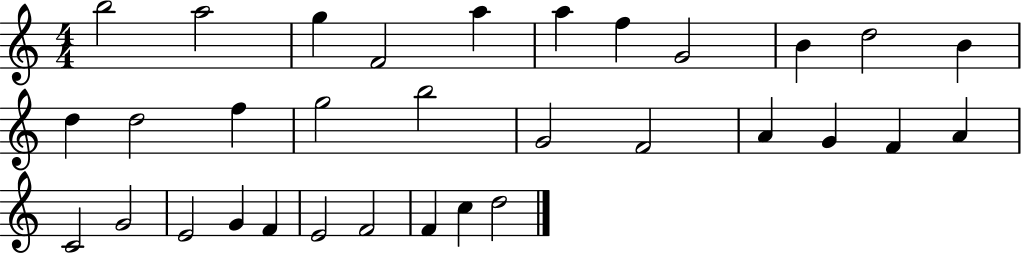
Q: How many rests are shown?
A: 0